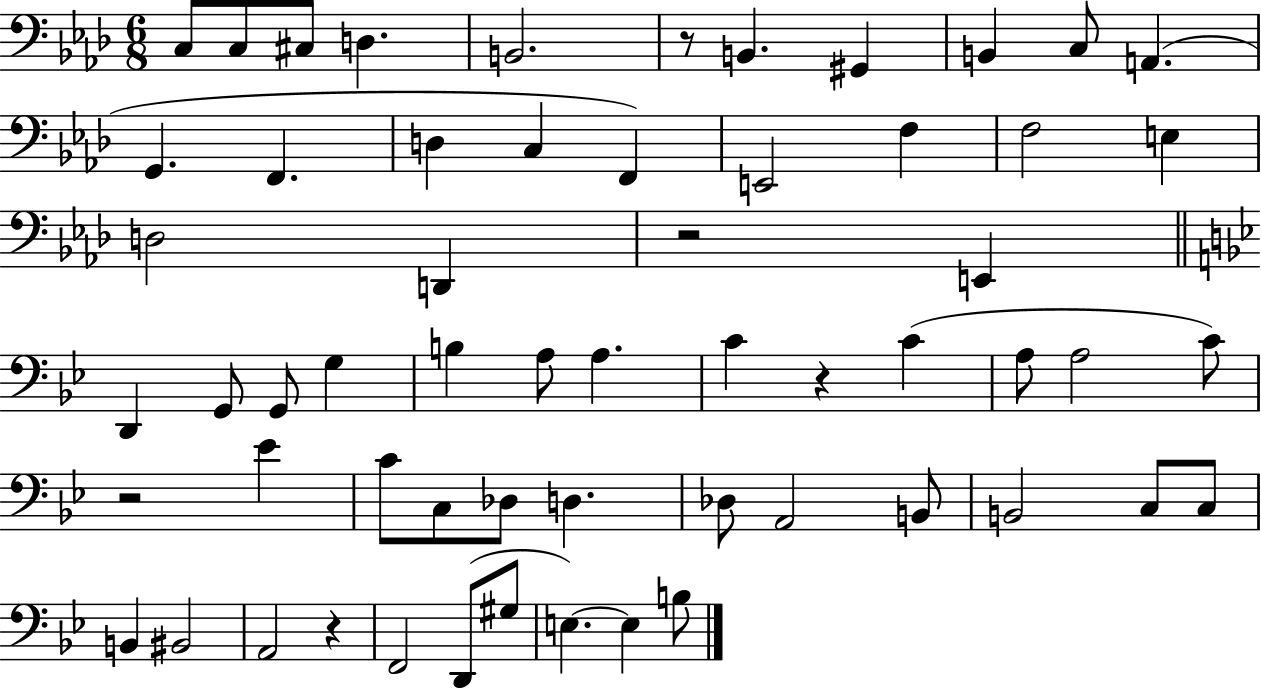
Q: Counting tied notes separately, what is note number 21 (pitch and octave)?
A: D2